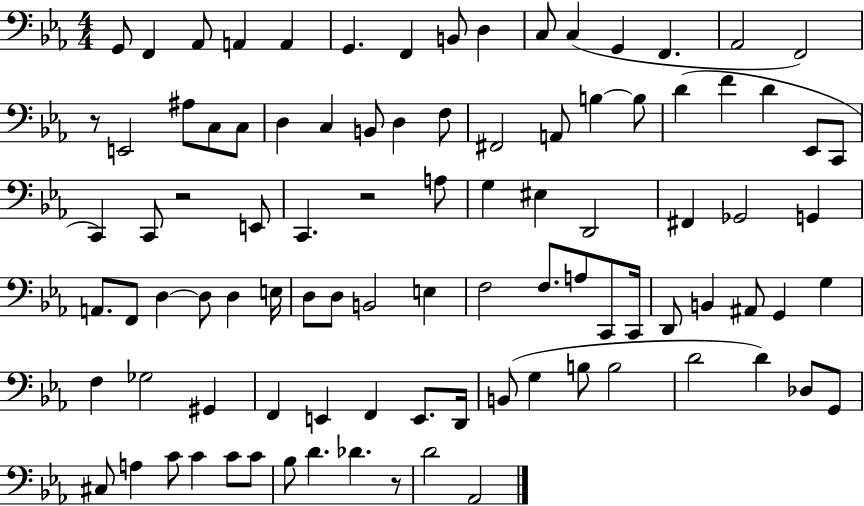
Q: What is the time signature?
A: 4/4